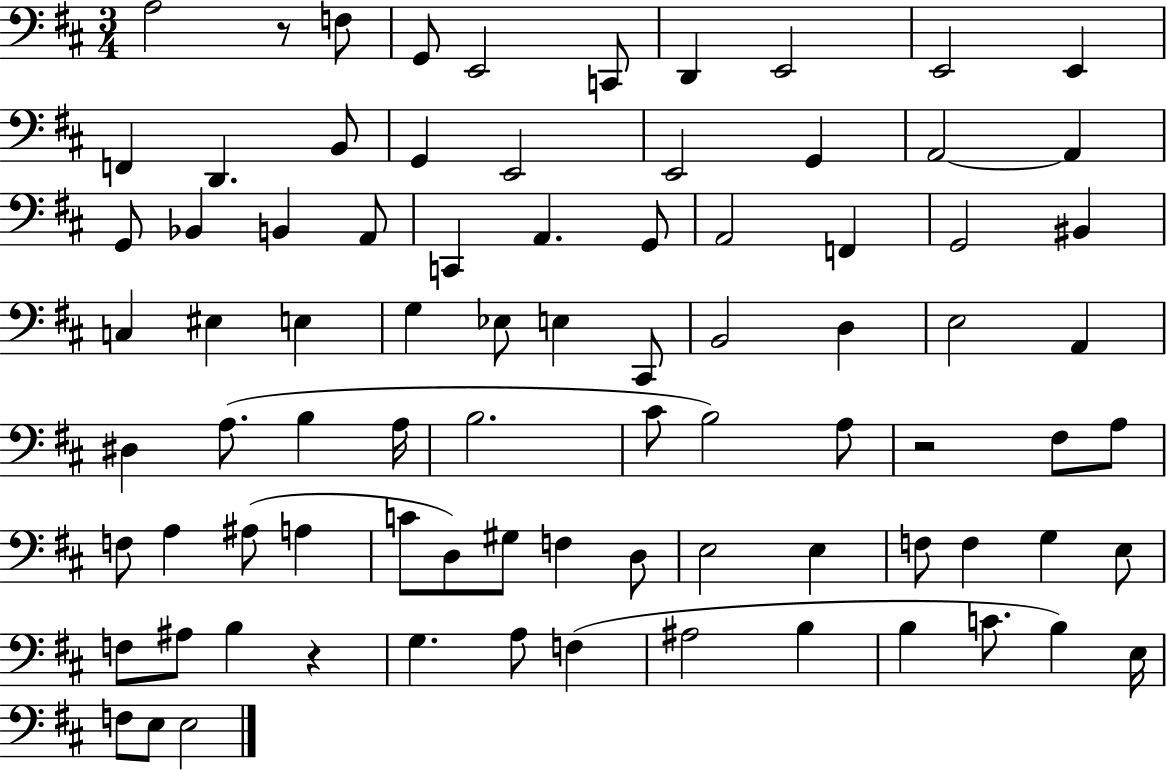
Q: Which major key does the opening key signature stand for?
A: D major